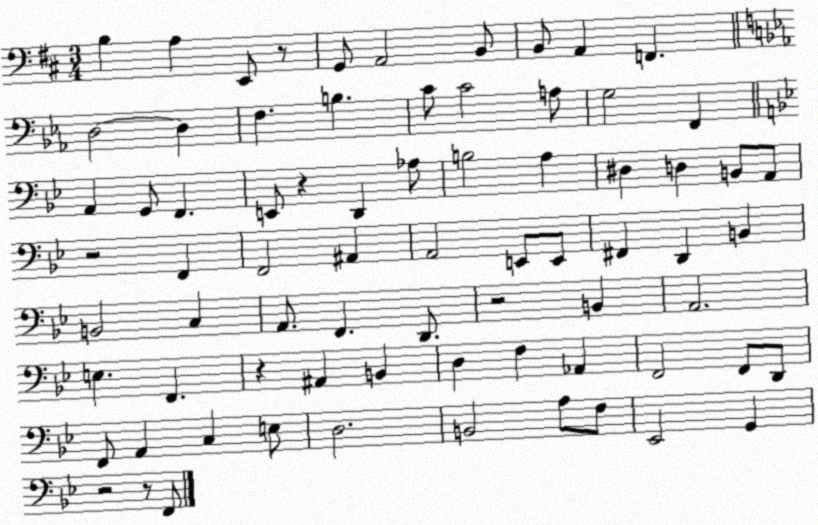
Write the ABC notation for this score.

X:1
T:
M:3/4
L:1/8
K:D clef=bass
B,2 A,2 E,, z | G,, A,,4 B,, | B,, A,,2 =F,,3 ||
K:Eb clef=bass
D,4- D,2 | F,3 =B,3 | C C4 =A, | G,4 F,,2 ||
K:Bb clef=bass
A,,2 G,, F,,3 | =E,, z2 D,,2 _A, | =B,4 A,2 | ^D,2 =D,2 =B,, A,, |
z4 F,,2 | F,,4 ^A,,2 | A,,4 =E,, =E,, | ^F,,2 D,,2 =B,,2 |
=B,,4 C,2 | A,,3/2 F,,3 D,,3/2 | z4 =B,,2 | A,,6 |
=E,3 F,,3 | z2 ^A,,2 =B,,2 | D,2 F,2 _A,,2 | F,,4 F,, D,, |
F,, A,,2 C,2 =E, | D,6 | =B,,4 A, F, | E,,4 G,,2 |
z4 z F,, |]